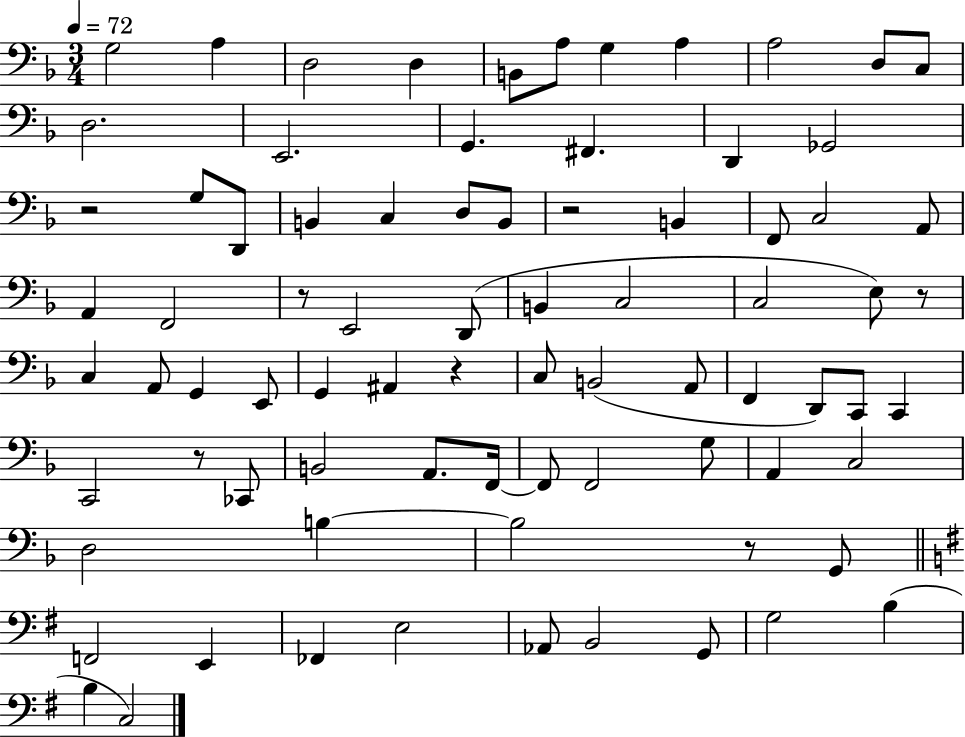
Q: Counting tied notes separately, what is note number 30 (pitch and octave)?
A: E2